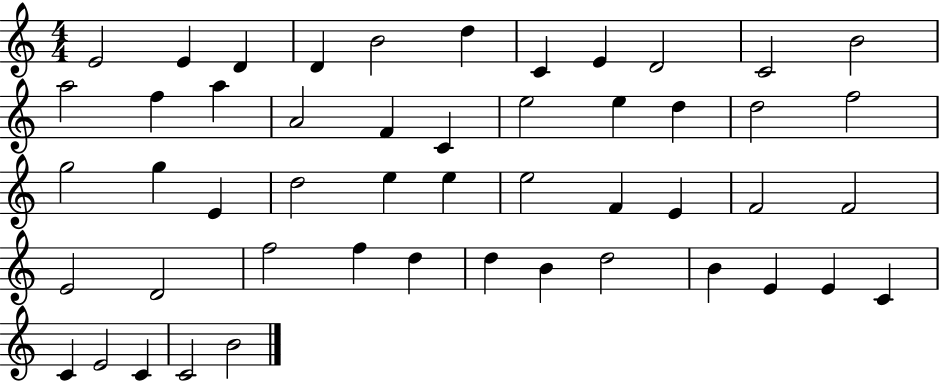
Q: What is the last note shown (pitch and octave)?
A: B4